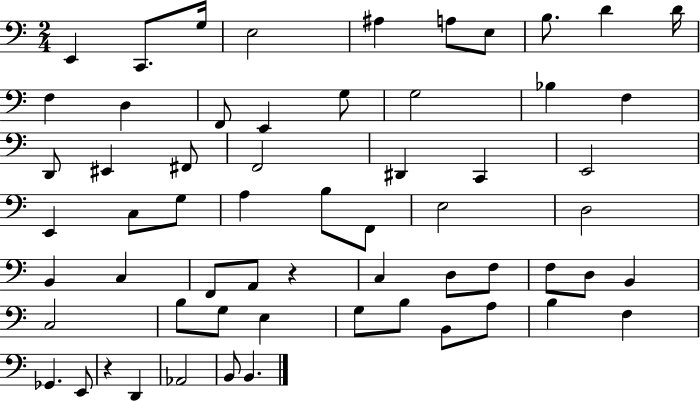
X:1
T:
M:2/4
L:1/8
K:C clef=bass
E,,2 C,,3/2 G,/2 | E,4 | ^A,2 =A, E, | B,3/2 D2 D/2 |
F,2 D,2 | F,, E,,2 G, | G,4 | _B,2 F,2 |
D,, ^E,,2 ^F,, | F,,4 | ^D,,2 C,,2 | E,,4 |
E,,2 C, G, | A,2 B, F,, | E,4 | D,4 |
B,,2 C,2 | F,, A,, z2 | C,2 D, F, | F, D, B,,2 |
C,4 | B, G, E,2 | G, B, B,, A, | B,2 F,2 |
_G,,3 E,, | z2 D,,2 | _A,,4 | B,, B,,3 |]